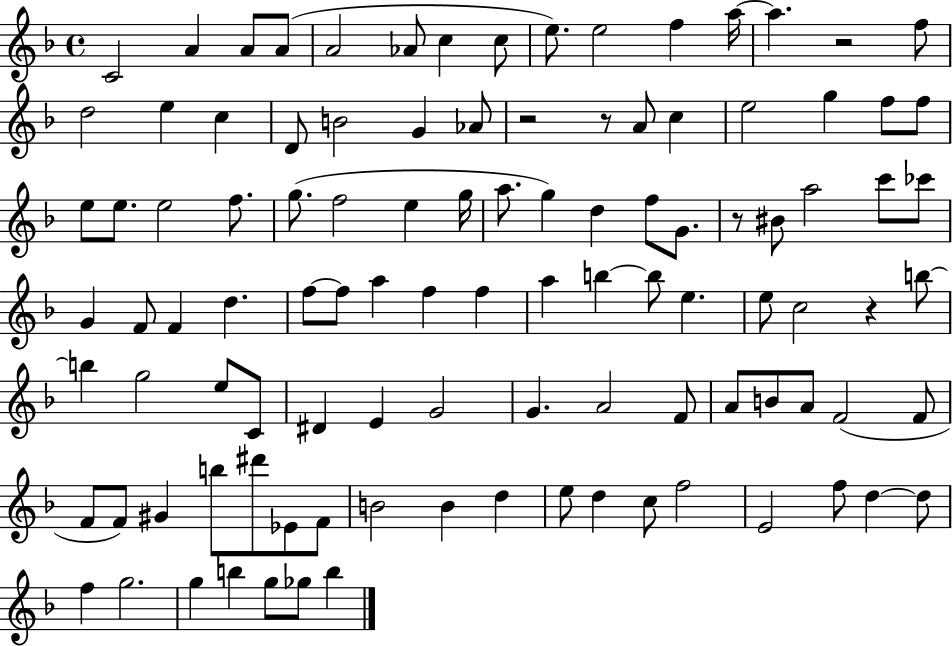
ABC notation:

X:1
T:
M:C
L:1/8
K:F
C4 A2 A (A | A4 _A c2 c | e3/2) e4 f2 a/2- | a3 z4 f |
d4 e2 c2 | D =B4 G2 _A | z4 z A c2 | e4 g2 f f |
e e3/2 e4 f3/2 | (g3/2 f4 e2 g/2 | a3/2 g2) d2 f G3/2 | z ^B a4 c' _c' |
G2 F F2 d3 | f- f a2 f2 f2 | a2 =b2- =b e3 | e c4 z2 =b- |
=b2 g4 e C | ^D2 E2 G4 | G3 A4 F | A =B A (F4 F |
F F) ^G2 =b ^d' _E F | =B4 =B2 d2 | e d2 c f4 | E4 f d2- d |
f2 g6 | g2 =b2 g _g =b2 |]